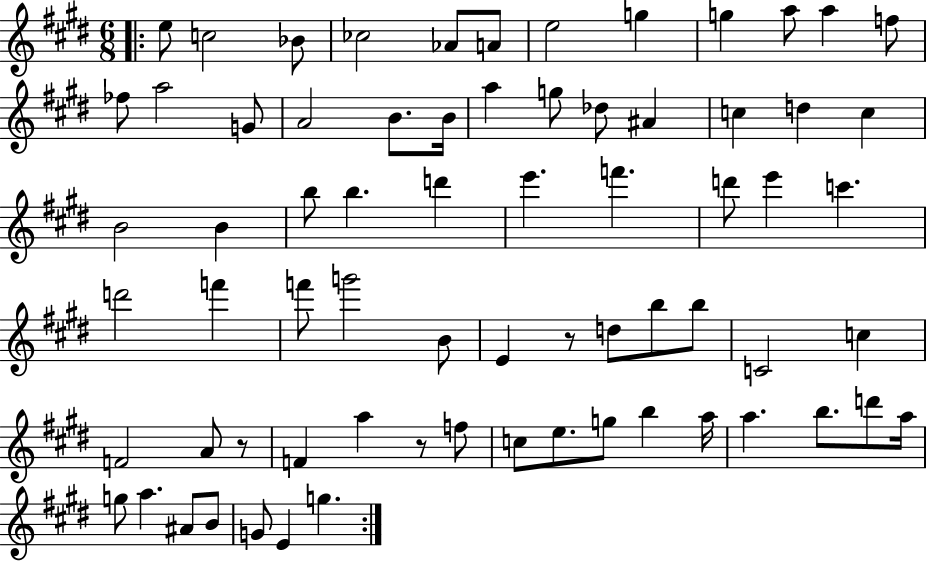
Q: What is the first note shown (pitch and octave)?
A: E5